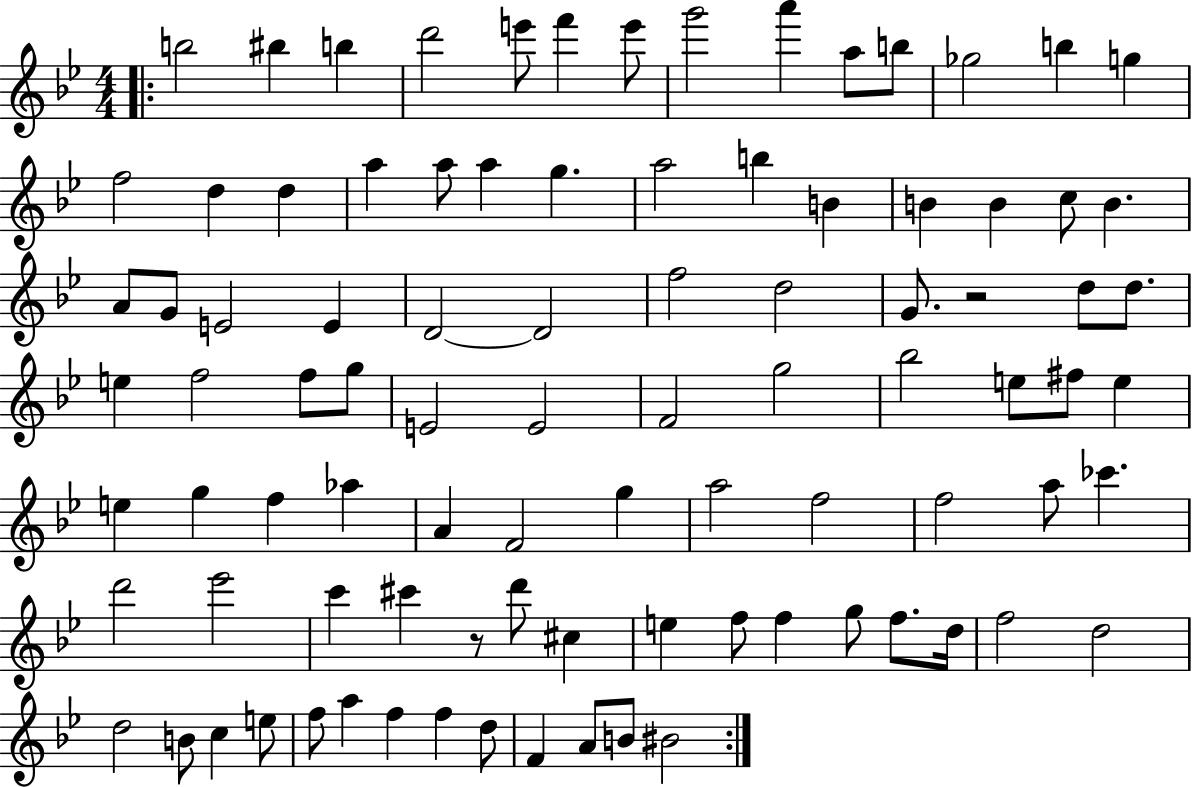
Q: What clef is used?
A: treble